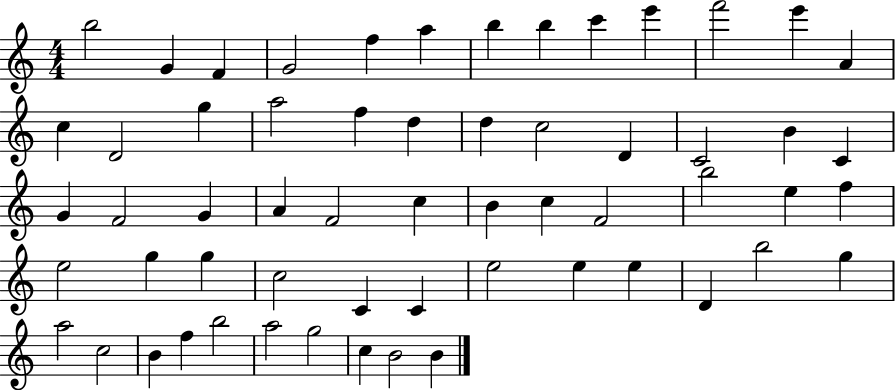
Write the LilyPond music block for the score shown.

{
  \clef treble
  \numericTimeSignature
  \time 4/4
  \key c \major
  b''2 g'4 f'4 | g'2 f''4 a''4 | b''4 b''4 c'''4 e'''4 | f'''2 e'''4 a'4 | \break c''4 d'2 g''4 | a''2 f''4 d''4 | d''4 c''2 d'4 | c'2 b'4 c'4 | \break g'4 f'2 g'4 | a'4 f'2 c''4 | b'4 c''4 f'2 | b''2 e''4 f''4 | \break e''2 g''4 g''4 | c''2 c'4 c'4 | e''2 e''4 e''4 | d'4 b''2 g''4 | \break a''2 c''2 | b'4 f''4 b''2 | a''2 g''2 | c''4 b'2 b'4 | \break \bar "|."
}